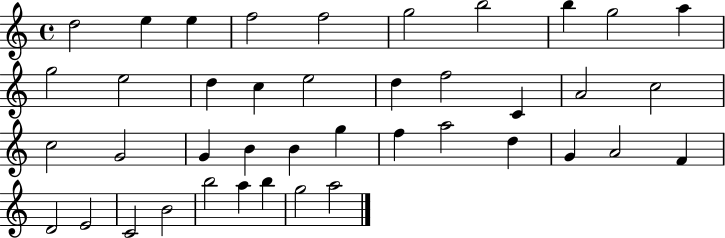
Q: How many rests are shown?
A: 0